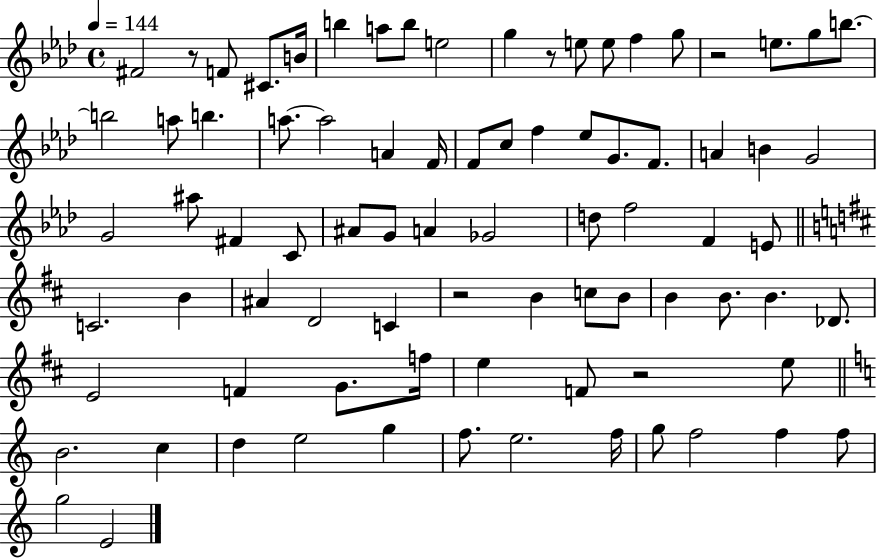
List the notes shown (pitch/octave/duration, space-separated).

F#4/h R/e F4/e C#4/e. B4/s B5/q A5/e B5/e E5/h G5/q R/e E5/e E5/e F5/q G5/e R/h E5/e. G5/e B5/e. B5/h A5/e B5/q. A5/e. A5/h A4/q F4/s F4/e C5/e F5/q Eb5/e G4/e. F4/e. A4/q B4/q G4/h G4/h A#5/e F#4/q C4/e A#4/e G4/e A4/q Gb4/h D5/e F5/h F4/q E4/e C4/h. B4/q A#4/q D4/h C4/q R/h B4/q C5/e B4/e B4/q B4/e. B4/q. Db4/e. E4/h F4/q G4/e. F5/s E5/q F4/e R/h E5/e B4/h. C5/q D5/q E5/h G5/q F5/e. E5/h. F5/s G5/e F5/h F5/q F5/e G5/h E4/h